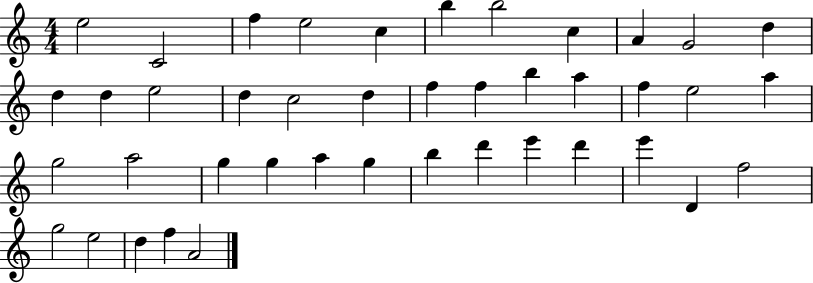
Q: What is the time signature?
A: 4/4